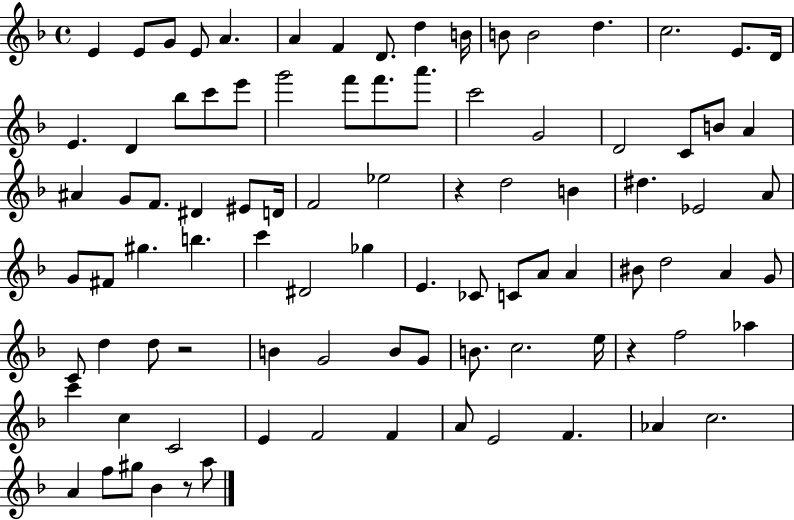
E4/q E4/e G4/e E4/e A4/q. A4/q F4/q D4/e. D5/q B4/s B4/e B4/h D5/q. C5/h. E4/e. D4/s E4/q. D4/q Bb5/e C6/e E6/e G6/h F6/e F6/e. A6/e. C6/h G4/h D4/h C4/e B4/e A4/q A#4/q G4/e F4/e. D#4/q E#4/e D4/s F4/h Eb5/h R/q D5/h B4/q D#5/q. Eb4/h A4/e G4/e F#4/e G#5/q. B5/q. C6/q D#4/h Gb5/q E4/q. Cb4/e C4/e A4/e A4/q B#4/e D5/h A4/q G4/e C4/e D5/q D5/e R/h B4/q G4/h B4/e G4/e B4/e. C5/h. E5/s R/q F5/h Ab5/q C6/q C5/q C4/h E4/q F4/h F4/q A4/e E4/h F4/q. Ab4/q C5/h. A4/q F5/e G#5/e Bb4/q R/e A5/e